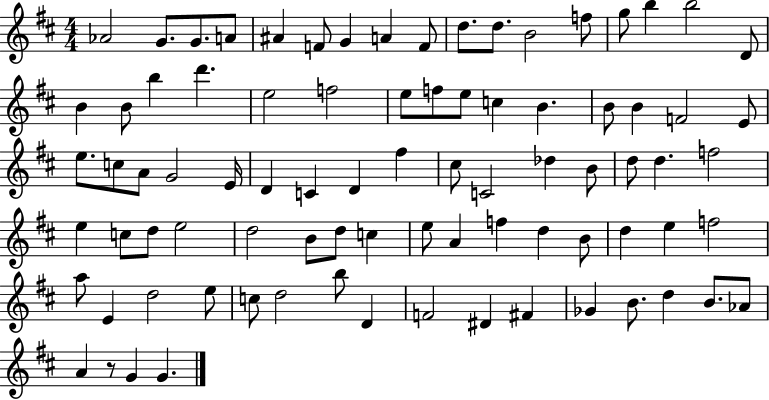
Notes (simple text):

Ab4/h G4/e. G4/e. A4/e A#4/q F4/e G4/q A4/q F4/e D5/e. D5/e. B4/h F5/e G5/e B5/q B5/h D4/e B4/q B4/e B5/q D6/q. E5/h F5/h E5/e F5/e E5/e C5/q B4/q. B4/e B4/q F4/h E4/e E5/e. C5/e A4/e G4/h E4/s D4/q C4/q D4/q F#5/q C#5/e C4/h Db5/q B4/e D5/e D5/q. F5/h E5/q C5/e D5/e E5/h D5/h B4/e D5/e C5/q E5/e A4/q F5/q D5/q B4/e D5/q E5/q F5/h A5/e E4/q D5/h E5/e C5/e D5/h B5/e D4/q F4/h D#4/q F#4/q Gb4/q B4/e. D5/q B4/e. Ab4/e A4/q R/e G4/q G4/q.